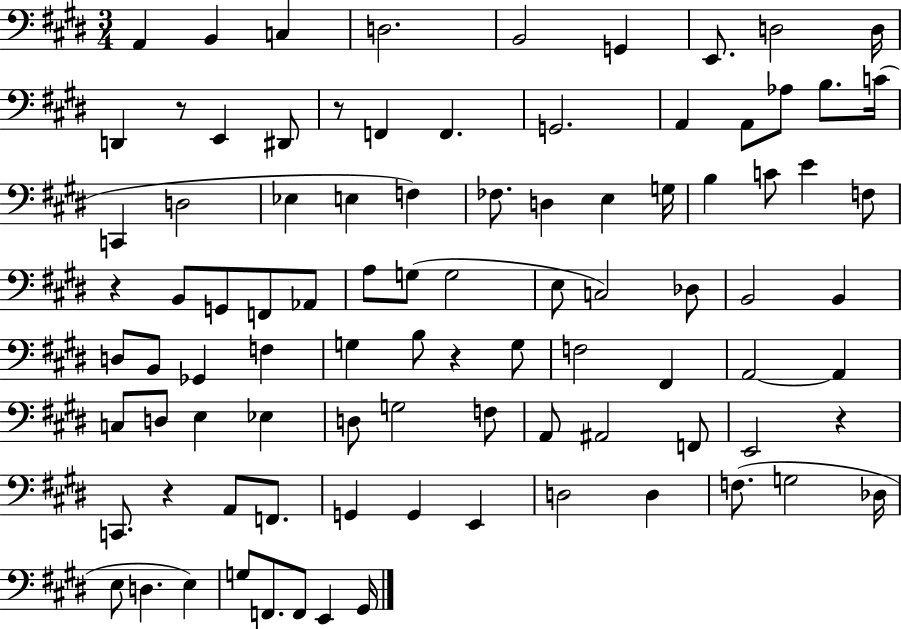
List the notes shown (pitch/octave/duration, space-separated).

A2/q B2/q C3/q D3/h. B2/h G2/q E2/e. D3/h D3/s D2/q R/e E2/q D#2/e R/e F2/q F2/q. G2/h. A2/q A2/e Ab3/e B3/e. C4/s C2/q D3/h Eb3/q E3/q F3/q Fb3/e. D3/q E3/q G3/s B3/q C4/e E4/q F3/e R/q B2/e G2/e F2/e Ab2/e A3/e G3/e G3/h E3/e C3/h Db3/e B2/h B2/q D3/e B2/e Gb2/q F3/q G3/q B3/e R/q G3/e F3/h F#2/q A2/h A2/q C3/e D3/e E3/q Eb3/q D3/e G3/h F3/e A2/e A#2/h F2/e E2/h R/q C2/e. R/q A2/e F2/e. G2/q G2/q E2/q D3/h D3/q F3/e. G3/h Db3/s E3/e D3/q. E3/q G3/e F2/e. F2/e E2/q G#2/s